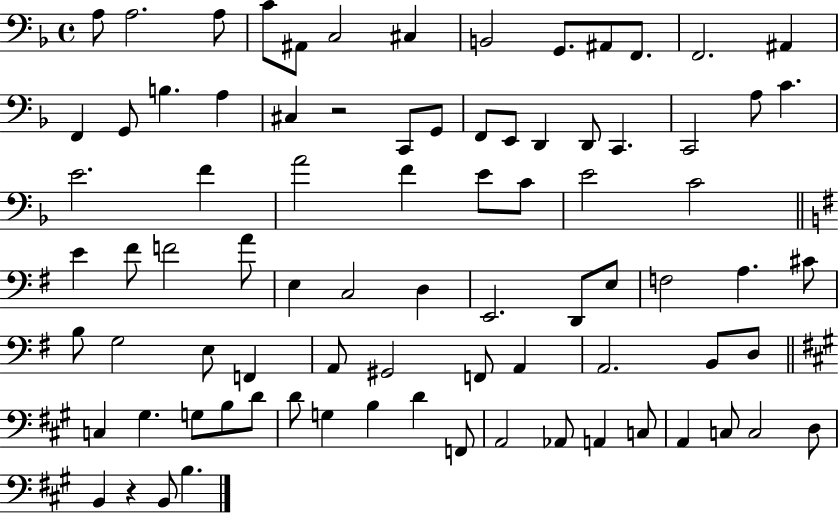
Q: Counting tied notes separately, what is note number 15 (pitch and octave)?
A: G2